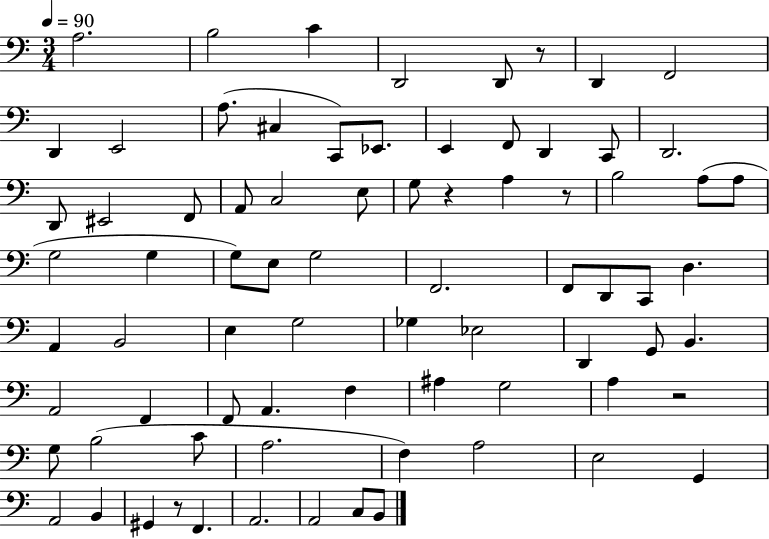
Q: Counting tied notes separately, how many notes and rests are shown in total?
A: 77